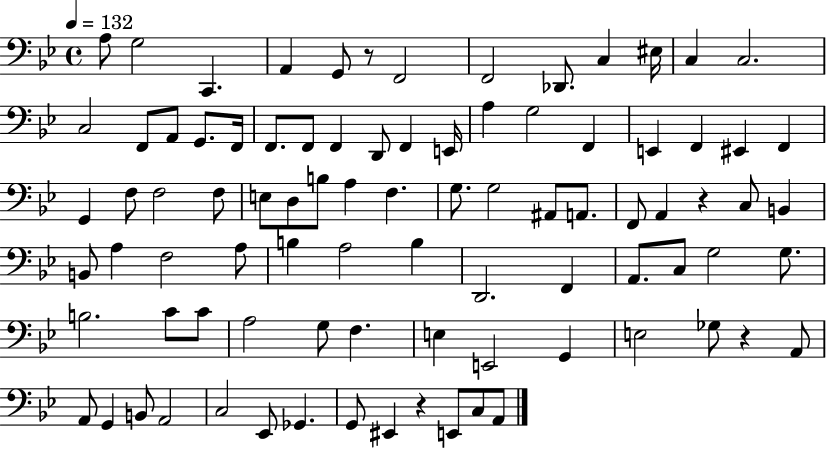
A3/e G3/h C2/q. A2/q G2/e R/e F2/h F2/h Db2/e. C3/q E#3/s C3/q C3/h. C3/h F2/e A2/e G2/e. F2/s F2/e. F2/e F2/q D2/e F2/q E2/s A3/q G3/h F2/q E2/q F2/q E#2/q F2/q G2/q F3/e F3/h F3/e E3/e D3/e B3/e A3/q F3/q. G3/e. G3/h A#2/e A2/e. F2/e A2/q R/q C3/e B2/q B2/e A3/q F3/h A3/e B3/q A3/h B3/q D2/h. F2/q A2/e. C3/e G3/h G3/e. B3/h. C4/e C4/e A3/h G3/e F3/q. E3/q E2/h G2/q E3/h Gb3/e R/q A2/e A2/e G2/q B2/e A2/h C3/h Eb2/e Gb2/q. G2/e E#2/q R/q E2/e C3/e A2/e